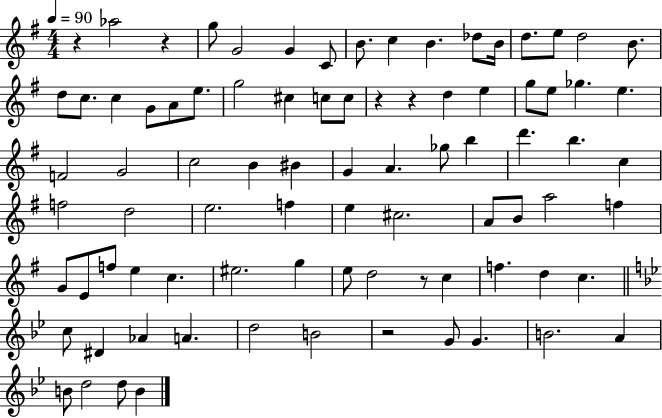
{
  \clef treble
  \numericTimeSignature
  \time 4/4
  \key g \major
  \tempo 4 = 90
  r4 aes''2 r4 | g''8 g'2 g'4 c'8 | b'8. c''4 b'4. des''8 b'16 | d''8. e''8 d''2 b'8. | \break d''8 c''8. c''4 g'8 a'8 e''8. | g''2 cis''4 c''8 c''8 | r4 r4 d''4 e''4 | g''8 e''8 ges''4. e''4. | \break f'2 g'2 | c''2 b'4 bis'4 | g'4 a'4. ges''8 b''4 | d'''4. b''4. c''4 | \break f''2 d''2 | e''2. f''4 | e''4 cis''2. | a'8 b'8 a''2 f''4 | \break g'8 e'8 f''8 e''4 c''4. | eis''2. g''4 | e''8 d''2 r8 c''4 | f''4. d''4 c''4. | \break \bar "||" \break \key bes \major c''8 dis'4 aes'4 a'4. | d''2 b'2 | r2 g'8 g'4. | b'2. a'4 | \break b'8 d''2 d''8 b'4 | \bar "|."
}